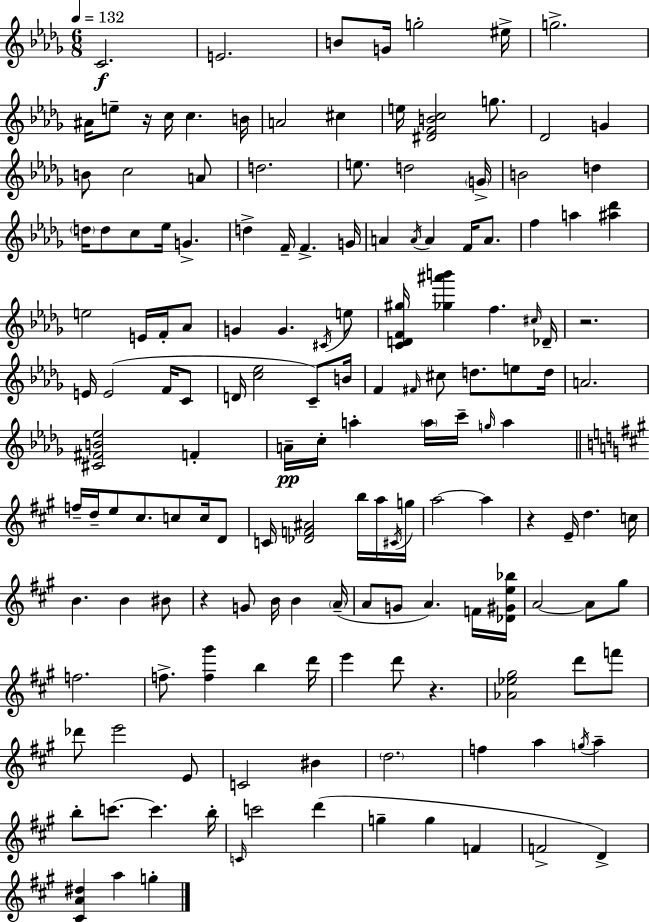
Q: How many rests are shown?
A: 5